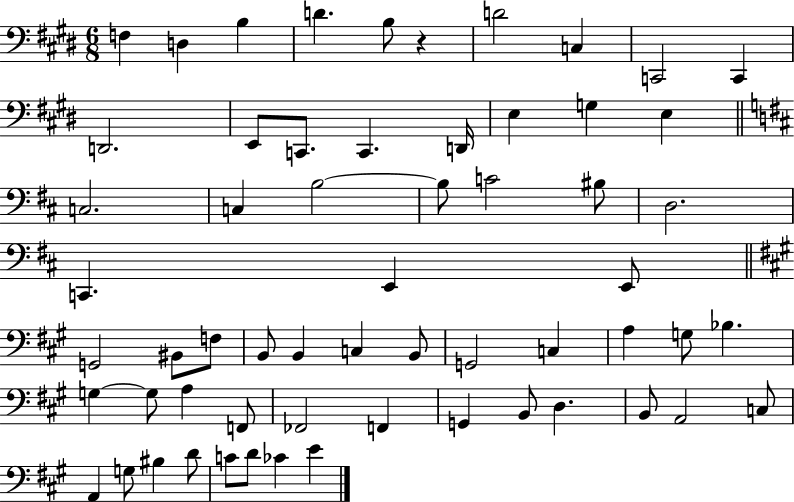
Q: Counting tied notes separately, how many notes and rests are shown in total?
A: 60